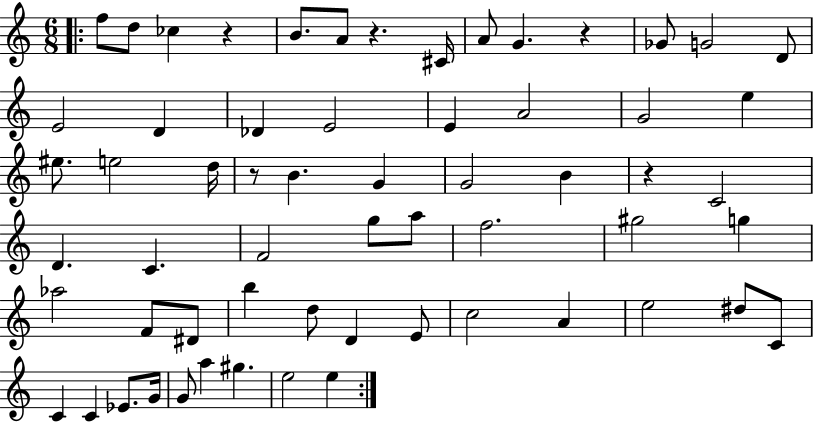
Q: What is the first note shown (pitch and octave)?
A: F5